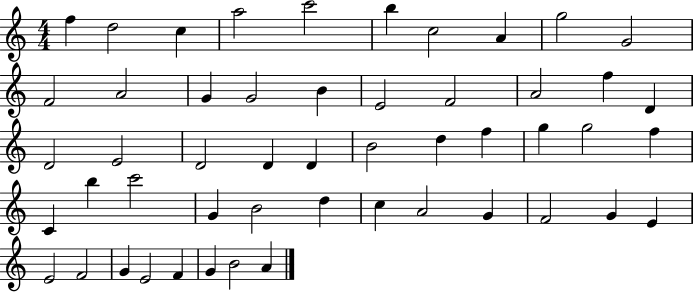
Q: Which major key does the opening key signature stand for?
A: C major